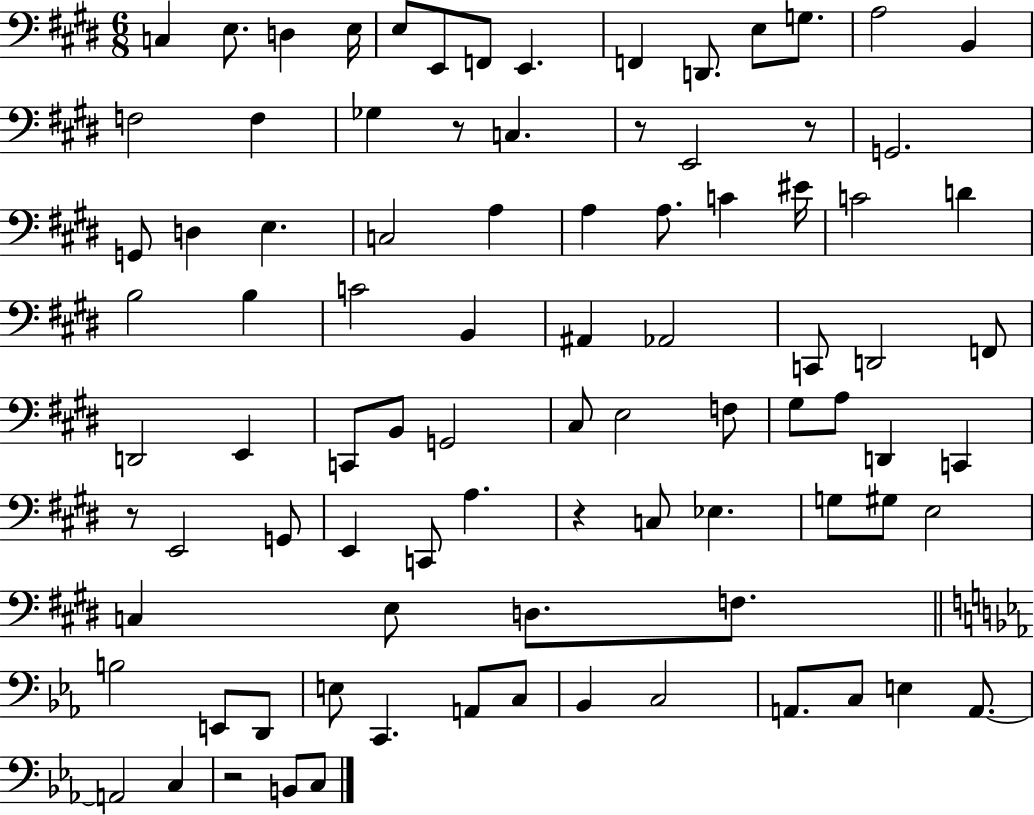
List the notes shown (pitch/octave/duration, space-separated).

C3/q E3/e. D3/q E3/s E3/e E2/e F2/e E2/q. F2/q D2/e. E3/e G3/e. A3/h B2/q F3/h F3/q Gb3/q R/e C3/q. R/e E2/h R/e G2/h. G2/e D3/q E3/q. C3/h A3/q A3/q A3/e. C4/q E#4/s C4/h D4/q B3/h B3/q C4/h B2/q A#2/q Ab2/h C2/e D2/h F2/e D2/h E2/q C2/e B2/e G2/h C#3/e E3/h F3/e G#3/e A3/e D2/q C2/q R/e E2/h G2/e E2/q C2/e A3/q. R/q C3/e Eb3/q. G3/e G#3/e E3/h C3/q E3/e D3/e. F3/e. B3/h E2/e D2/e E3/e C2/q. A2/e C3/e Bb2/q C3/h A2/e. C3/e E3/q A2/e. A2/h C3/q R/h B2/e C3/e